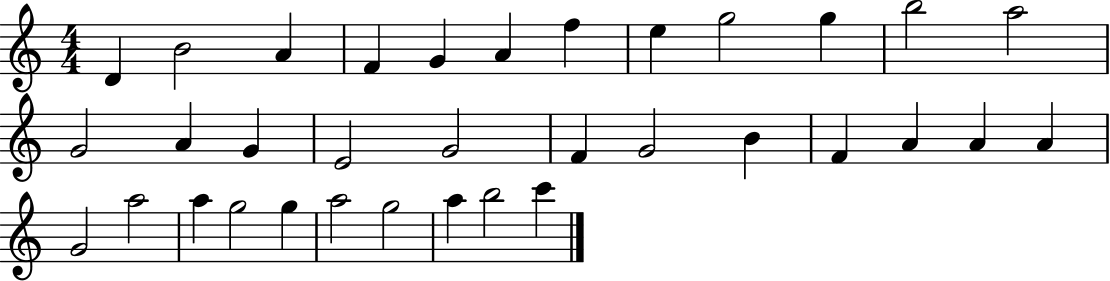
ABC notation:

X:1
T:
M:4/4
L:1/8
K:C
D2 B4 A2 | F2 G2 A2 f2 | e2 g4 g2 | b4 a4 |
G4 A2 G2 | E4 G4 | F2 G4 B2 | F2 A2 A2 A2 |
G4 a4 | a2 g4 g2 | a4 g4 | a2 b4 c'2 |]